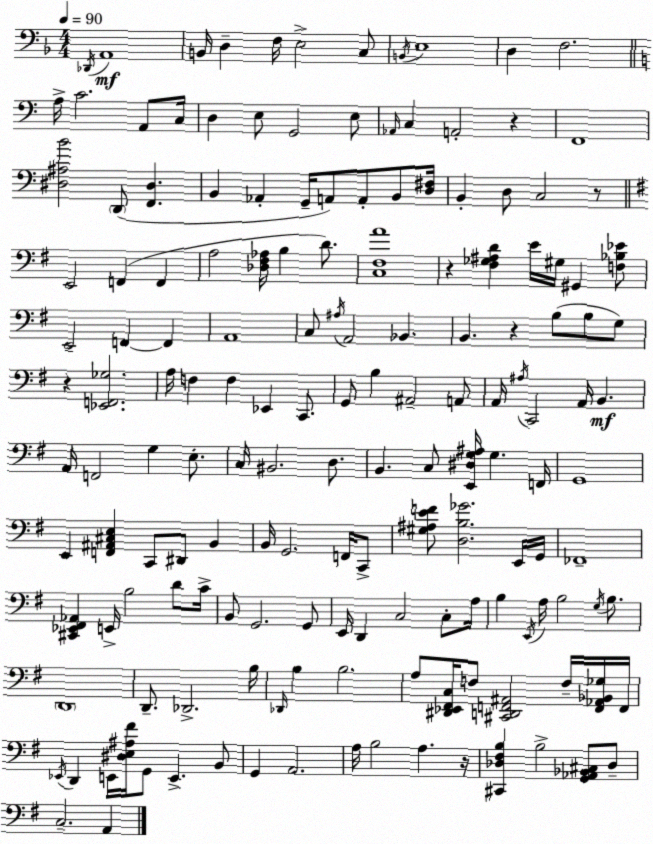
X:1
T:
M:4/4
L:1/8
Q:1/4=90
K:Dm clef=bass
{/_D,,/2} !mf!A,,8 | =B,,/2 !tenuto!D,2 F,/2 !accent!E,4 C, | {/=B,,/2} E,8 | D,2 F,6 ||
K:C clef=bass
!accent!A,/2 C6 A,, C,/2 | D,2 E, G,,4 E, | {_A,,/2} C,2 .=A,,4 z2 | F,,8 |
[^D,^A,B]4 (=D,, [F,,^D,]3 | B,,2 ._A,,2 !tenuto!G,,/2 =A,,) .=A,, B,, [D,^F,]/2 | .B,,2 D, C,4 z ||
K:G clef=bass
E,,4 (=F,,2 =F,,2 | A,4 [_D,F,_A,]/2 B,2 =D3/2) | [C,F,A]8 | z2 [F,_G,^A,D]2 E/2 ^G,/2 ^G,,2 [=F,_B,_E] |
!tenuto!E,,4 =F,,2- =F,,2 | A,,8 | C, {/^A,/2} =A,,4 _B,,3 | B,,3 z2 (B, B, G,) |
z2 [_E,,=F,,_G,]6 | A,/2 =F,2 =F,2 _E,,2 C,,3/2 | G,, B,2 !tenuto!^A,,4 =A,, | A,,/2 {/^A,/2} C,,4 =A,,/2 !mf!B,,3 |
A,,/2 =F,,4 G,2 .E,3/2 | C,/2 ^B,,6 D,3/2 | B,,3 C, [E,,^D,G,^A,]/2 G,3 =F,,/2 | G,,8 |
E,,2 [=F,,^A,,^C,E,]2 =C,, ^D,, B,,2 | B,,/2 G,,6 =F,,/2 !accent!C,, | [^G,^A,E=F] [D,B,_G]6 E,,/2 =G,,/2 | !tenuto!_F,,8 |
[^C,,_E,,F,,_A,,]2 !accent!=E,,/2 B,4 D !accent!=C/2 | B,, G,,6 G,, | E,,/2 D,,2 C,4 .C, A,/2 | B,2 {/E,,/2} A,/2 B,4 {/G,/2} B,3/2 |
D,,8 | !tenuto!D,,3/2 !accent!_D,,6 B,/2 | {_D,,/2} B,2 B,6 | A, [^D,,_E,,F,,C,]/2 =F, [^C,,=D,,=F,,^A,,]4 !tenuto!=F,/2 [=F,,_A,,_B,,_G,]/2 =F,,/2 |
{/_E,,/2} D,,2 =E,,/2 [^D,=E,^A,F]/2 G,, !accent!=E,,3 B,, | G,,2 A,,6 | A,/2 B,4 A,3 z/2 | [^C,,_D,F,B,]2 !accent!B,4 [G,,_A,,_B,,^C,] !tenuto!_D, |
!tenuto!C,6 A,,2 |]